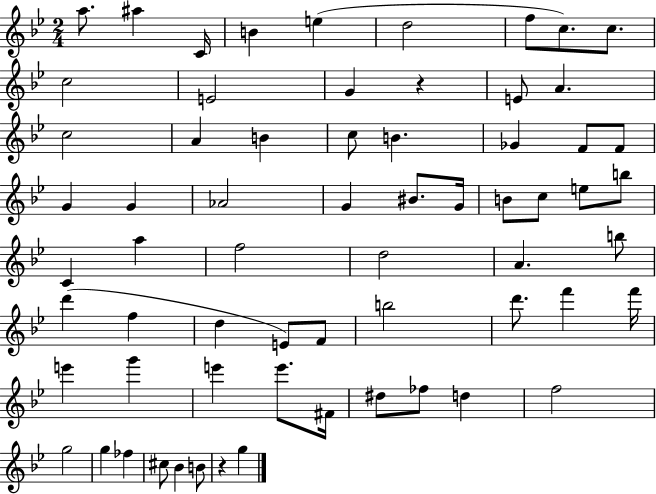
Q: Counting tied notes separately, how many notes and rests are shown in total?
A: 65